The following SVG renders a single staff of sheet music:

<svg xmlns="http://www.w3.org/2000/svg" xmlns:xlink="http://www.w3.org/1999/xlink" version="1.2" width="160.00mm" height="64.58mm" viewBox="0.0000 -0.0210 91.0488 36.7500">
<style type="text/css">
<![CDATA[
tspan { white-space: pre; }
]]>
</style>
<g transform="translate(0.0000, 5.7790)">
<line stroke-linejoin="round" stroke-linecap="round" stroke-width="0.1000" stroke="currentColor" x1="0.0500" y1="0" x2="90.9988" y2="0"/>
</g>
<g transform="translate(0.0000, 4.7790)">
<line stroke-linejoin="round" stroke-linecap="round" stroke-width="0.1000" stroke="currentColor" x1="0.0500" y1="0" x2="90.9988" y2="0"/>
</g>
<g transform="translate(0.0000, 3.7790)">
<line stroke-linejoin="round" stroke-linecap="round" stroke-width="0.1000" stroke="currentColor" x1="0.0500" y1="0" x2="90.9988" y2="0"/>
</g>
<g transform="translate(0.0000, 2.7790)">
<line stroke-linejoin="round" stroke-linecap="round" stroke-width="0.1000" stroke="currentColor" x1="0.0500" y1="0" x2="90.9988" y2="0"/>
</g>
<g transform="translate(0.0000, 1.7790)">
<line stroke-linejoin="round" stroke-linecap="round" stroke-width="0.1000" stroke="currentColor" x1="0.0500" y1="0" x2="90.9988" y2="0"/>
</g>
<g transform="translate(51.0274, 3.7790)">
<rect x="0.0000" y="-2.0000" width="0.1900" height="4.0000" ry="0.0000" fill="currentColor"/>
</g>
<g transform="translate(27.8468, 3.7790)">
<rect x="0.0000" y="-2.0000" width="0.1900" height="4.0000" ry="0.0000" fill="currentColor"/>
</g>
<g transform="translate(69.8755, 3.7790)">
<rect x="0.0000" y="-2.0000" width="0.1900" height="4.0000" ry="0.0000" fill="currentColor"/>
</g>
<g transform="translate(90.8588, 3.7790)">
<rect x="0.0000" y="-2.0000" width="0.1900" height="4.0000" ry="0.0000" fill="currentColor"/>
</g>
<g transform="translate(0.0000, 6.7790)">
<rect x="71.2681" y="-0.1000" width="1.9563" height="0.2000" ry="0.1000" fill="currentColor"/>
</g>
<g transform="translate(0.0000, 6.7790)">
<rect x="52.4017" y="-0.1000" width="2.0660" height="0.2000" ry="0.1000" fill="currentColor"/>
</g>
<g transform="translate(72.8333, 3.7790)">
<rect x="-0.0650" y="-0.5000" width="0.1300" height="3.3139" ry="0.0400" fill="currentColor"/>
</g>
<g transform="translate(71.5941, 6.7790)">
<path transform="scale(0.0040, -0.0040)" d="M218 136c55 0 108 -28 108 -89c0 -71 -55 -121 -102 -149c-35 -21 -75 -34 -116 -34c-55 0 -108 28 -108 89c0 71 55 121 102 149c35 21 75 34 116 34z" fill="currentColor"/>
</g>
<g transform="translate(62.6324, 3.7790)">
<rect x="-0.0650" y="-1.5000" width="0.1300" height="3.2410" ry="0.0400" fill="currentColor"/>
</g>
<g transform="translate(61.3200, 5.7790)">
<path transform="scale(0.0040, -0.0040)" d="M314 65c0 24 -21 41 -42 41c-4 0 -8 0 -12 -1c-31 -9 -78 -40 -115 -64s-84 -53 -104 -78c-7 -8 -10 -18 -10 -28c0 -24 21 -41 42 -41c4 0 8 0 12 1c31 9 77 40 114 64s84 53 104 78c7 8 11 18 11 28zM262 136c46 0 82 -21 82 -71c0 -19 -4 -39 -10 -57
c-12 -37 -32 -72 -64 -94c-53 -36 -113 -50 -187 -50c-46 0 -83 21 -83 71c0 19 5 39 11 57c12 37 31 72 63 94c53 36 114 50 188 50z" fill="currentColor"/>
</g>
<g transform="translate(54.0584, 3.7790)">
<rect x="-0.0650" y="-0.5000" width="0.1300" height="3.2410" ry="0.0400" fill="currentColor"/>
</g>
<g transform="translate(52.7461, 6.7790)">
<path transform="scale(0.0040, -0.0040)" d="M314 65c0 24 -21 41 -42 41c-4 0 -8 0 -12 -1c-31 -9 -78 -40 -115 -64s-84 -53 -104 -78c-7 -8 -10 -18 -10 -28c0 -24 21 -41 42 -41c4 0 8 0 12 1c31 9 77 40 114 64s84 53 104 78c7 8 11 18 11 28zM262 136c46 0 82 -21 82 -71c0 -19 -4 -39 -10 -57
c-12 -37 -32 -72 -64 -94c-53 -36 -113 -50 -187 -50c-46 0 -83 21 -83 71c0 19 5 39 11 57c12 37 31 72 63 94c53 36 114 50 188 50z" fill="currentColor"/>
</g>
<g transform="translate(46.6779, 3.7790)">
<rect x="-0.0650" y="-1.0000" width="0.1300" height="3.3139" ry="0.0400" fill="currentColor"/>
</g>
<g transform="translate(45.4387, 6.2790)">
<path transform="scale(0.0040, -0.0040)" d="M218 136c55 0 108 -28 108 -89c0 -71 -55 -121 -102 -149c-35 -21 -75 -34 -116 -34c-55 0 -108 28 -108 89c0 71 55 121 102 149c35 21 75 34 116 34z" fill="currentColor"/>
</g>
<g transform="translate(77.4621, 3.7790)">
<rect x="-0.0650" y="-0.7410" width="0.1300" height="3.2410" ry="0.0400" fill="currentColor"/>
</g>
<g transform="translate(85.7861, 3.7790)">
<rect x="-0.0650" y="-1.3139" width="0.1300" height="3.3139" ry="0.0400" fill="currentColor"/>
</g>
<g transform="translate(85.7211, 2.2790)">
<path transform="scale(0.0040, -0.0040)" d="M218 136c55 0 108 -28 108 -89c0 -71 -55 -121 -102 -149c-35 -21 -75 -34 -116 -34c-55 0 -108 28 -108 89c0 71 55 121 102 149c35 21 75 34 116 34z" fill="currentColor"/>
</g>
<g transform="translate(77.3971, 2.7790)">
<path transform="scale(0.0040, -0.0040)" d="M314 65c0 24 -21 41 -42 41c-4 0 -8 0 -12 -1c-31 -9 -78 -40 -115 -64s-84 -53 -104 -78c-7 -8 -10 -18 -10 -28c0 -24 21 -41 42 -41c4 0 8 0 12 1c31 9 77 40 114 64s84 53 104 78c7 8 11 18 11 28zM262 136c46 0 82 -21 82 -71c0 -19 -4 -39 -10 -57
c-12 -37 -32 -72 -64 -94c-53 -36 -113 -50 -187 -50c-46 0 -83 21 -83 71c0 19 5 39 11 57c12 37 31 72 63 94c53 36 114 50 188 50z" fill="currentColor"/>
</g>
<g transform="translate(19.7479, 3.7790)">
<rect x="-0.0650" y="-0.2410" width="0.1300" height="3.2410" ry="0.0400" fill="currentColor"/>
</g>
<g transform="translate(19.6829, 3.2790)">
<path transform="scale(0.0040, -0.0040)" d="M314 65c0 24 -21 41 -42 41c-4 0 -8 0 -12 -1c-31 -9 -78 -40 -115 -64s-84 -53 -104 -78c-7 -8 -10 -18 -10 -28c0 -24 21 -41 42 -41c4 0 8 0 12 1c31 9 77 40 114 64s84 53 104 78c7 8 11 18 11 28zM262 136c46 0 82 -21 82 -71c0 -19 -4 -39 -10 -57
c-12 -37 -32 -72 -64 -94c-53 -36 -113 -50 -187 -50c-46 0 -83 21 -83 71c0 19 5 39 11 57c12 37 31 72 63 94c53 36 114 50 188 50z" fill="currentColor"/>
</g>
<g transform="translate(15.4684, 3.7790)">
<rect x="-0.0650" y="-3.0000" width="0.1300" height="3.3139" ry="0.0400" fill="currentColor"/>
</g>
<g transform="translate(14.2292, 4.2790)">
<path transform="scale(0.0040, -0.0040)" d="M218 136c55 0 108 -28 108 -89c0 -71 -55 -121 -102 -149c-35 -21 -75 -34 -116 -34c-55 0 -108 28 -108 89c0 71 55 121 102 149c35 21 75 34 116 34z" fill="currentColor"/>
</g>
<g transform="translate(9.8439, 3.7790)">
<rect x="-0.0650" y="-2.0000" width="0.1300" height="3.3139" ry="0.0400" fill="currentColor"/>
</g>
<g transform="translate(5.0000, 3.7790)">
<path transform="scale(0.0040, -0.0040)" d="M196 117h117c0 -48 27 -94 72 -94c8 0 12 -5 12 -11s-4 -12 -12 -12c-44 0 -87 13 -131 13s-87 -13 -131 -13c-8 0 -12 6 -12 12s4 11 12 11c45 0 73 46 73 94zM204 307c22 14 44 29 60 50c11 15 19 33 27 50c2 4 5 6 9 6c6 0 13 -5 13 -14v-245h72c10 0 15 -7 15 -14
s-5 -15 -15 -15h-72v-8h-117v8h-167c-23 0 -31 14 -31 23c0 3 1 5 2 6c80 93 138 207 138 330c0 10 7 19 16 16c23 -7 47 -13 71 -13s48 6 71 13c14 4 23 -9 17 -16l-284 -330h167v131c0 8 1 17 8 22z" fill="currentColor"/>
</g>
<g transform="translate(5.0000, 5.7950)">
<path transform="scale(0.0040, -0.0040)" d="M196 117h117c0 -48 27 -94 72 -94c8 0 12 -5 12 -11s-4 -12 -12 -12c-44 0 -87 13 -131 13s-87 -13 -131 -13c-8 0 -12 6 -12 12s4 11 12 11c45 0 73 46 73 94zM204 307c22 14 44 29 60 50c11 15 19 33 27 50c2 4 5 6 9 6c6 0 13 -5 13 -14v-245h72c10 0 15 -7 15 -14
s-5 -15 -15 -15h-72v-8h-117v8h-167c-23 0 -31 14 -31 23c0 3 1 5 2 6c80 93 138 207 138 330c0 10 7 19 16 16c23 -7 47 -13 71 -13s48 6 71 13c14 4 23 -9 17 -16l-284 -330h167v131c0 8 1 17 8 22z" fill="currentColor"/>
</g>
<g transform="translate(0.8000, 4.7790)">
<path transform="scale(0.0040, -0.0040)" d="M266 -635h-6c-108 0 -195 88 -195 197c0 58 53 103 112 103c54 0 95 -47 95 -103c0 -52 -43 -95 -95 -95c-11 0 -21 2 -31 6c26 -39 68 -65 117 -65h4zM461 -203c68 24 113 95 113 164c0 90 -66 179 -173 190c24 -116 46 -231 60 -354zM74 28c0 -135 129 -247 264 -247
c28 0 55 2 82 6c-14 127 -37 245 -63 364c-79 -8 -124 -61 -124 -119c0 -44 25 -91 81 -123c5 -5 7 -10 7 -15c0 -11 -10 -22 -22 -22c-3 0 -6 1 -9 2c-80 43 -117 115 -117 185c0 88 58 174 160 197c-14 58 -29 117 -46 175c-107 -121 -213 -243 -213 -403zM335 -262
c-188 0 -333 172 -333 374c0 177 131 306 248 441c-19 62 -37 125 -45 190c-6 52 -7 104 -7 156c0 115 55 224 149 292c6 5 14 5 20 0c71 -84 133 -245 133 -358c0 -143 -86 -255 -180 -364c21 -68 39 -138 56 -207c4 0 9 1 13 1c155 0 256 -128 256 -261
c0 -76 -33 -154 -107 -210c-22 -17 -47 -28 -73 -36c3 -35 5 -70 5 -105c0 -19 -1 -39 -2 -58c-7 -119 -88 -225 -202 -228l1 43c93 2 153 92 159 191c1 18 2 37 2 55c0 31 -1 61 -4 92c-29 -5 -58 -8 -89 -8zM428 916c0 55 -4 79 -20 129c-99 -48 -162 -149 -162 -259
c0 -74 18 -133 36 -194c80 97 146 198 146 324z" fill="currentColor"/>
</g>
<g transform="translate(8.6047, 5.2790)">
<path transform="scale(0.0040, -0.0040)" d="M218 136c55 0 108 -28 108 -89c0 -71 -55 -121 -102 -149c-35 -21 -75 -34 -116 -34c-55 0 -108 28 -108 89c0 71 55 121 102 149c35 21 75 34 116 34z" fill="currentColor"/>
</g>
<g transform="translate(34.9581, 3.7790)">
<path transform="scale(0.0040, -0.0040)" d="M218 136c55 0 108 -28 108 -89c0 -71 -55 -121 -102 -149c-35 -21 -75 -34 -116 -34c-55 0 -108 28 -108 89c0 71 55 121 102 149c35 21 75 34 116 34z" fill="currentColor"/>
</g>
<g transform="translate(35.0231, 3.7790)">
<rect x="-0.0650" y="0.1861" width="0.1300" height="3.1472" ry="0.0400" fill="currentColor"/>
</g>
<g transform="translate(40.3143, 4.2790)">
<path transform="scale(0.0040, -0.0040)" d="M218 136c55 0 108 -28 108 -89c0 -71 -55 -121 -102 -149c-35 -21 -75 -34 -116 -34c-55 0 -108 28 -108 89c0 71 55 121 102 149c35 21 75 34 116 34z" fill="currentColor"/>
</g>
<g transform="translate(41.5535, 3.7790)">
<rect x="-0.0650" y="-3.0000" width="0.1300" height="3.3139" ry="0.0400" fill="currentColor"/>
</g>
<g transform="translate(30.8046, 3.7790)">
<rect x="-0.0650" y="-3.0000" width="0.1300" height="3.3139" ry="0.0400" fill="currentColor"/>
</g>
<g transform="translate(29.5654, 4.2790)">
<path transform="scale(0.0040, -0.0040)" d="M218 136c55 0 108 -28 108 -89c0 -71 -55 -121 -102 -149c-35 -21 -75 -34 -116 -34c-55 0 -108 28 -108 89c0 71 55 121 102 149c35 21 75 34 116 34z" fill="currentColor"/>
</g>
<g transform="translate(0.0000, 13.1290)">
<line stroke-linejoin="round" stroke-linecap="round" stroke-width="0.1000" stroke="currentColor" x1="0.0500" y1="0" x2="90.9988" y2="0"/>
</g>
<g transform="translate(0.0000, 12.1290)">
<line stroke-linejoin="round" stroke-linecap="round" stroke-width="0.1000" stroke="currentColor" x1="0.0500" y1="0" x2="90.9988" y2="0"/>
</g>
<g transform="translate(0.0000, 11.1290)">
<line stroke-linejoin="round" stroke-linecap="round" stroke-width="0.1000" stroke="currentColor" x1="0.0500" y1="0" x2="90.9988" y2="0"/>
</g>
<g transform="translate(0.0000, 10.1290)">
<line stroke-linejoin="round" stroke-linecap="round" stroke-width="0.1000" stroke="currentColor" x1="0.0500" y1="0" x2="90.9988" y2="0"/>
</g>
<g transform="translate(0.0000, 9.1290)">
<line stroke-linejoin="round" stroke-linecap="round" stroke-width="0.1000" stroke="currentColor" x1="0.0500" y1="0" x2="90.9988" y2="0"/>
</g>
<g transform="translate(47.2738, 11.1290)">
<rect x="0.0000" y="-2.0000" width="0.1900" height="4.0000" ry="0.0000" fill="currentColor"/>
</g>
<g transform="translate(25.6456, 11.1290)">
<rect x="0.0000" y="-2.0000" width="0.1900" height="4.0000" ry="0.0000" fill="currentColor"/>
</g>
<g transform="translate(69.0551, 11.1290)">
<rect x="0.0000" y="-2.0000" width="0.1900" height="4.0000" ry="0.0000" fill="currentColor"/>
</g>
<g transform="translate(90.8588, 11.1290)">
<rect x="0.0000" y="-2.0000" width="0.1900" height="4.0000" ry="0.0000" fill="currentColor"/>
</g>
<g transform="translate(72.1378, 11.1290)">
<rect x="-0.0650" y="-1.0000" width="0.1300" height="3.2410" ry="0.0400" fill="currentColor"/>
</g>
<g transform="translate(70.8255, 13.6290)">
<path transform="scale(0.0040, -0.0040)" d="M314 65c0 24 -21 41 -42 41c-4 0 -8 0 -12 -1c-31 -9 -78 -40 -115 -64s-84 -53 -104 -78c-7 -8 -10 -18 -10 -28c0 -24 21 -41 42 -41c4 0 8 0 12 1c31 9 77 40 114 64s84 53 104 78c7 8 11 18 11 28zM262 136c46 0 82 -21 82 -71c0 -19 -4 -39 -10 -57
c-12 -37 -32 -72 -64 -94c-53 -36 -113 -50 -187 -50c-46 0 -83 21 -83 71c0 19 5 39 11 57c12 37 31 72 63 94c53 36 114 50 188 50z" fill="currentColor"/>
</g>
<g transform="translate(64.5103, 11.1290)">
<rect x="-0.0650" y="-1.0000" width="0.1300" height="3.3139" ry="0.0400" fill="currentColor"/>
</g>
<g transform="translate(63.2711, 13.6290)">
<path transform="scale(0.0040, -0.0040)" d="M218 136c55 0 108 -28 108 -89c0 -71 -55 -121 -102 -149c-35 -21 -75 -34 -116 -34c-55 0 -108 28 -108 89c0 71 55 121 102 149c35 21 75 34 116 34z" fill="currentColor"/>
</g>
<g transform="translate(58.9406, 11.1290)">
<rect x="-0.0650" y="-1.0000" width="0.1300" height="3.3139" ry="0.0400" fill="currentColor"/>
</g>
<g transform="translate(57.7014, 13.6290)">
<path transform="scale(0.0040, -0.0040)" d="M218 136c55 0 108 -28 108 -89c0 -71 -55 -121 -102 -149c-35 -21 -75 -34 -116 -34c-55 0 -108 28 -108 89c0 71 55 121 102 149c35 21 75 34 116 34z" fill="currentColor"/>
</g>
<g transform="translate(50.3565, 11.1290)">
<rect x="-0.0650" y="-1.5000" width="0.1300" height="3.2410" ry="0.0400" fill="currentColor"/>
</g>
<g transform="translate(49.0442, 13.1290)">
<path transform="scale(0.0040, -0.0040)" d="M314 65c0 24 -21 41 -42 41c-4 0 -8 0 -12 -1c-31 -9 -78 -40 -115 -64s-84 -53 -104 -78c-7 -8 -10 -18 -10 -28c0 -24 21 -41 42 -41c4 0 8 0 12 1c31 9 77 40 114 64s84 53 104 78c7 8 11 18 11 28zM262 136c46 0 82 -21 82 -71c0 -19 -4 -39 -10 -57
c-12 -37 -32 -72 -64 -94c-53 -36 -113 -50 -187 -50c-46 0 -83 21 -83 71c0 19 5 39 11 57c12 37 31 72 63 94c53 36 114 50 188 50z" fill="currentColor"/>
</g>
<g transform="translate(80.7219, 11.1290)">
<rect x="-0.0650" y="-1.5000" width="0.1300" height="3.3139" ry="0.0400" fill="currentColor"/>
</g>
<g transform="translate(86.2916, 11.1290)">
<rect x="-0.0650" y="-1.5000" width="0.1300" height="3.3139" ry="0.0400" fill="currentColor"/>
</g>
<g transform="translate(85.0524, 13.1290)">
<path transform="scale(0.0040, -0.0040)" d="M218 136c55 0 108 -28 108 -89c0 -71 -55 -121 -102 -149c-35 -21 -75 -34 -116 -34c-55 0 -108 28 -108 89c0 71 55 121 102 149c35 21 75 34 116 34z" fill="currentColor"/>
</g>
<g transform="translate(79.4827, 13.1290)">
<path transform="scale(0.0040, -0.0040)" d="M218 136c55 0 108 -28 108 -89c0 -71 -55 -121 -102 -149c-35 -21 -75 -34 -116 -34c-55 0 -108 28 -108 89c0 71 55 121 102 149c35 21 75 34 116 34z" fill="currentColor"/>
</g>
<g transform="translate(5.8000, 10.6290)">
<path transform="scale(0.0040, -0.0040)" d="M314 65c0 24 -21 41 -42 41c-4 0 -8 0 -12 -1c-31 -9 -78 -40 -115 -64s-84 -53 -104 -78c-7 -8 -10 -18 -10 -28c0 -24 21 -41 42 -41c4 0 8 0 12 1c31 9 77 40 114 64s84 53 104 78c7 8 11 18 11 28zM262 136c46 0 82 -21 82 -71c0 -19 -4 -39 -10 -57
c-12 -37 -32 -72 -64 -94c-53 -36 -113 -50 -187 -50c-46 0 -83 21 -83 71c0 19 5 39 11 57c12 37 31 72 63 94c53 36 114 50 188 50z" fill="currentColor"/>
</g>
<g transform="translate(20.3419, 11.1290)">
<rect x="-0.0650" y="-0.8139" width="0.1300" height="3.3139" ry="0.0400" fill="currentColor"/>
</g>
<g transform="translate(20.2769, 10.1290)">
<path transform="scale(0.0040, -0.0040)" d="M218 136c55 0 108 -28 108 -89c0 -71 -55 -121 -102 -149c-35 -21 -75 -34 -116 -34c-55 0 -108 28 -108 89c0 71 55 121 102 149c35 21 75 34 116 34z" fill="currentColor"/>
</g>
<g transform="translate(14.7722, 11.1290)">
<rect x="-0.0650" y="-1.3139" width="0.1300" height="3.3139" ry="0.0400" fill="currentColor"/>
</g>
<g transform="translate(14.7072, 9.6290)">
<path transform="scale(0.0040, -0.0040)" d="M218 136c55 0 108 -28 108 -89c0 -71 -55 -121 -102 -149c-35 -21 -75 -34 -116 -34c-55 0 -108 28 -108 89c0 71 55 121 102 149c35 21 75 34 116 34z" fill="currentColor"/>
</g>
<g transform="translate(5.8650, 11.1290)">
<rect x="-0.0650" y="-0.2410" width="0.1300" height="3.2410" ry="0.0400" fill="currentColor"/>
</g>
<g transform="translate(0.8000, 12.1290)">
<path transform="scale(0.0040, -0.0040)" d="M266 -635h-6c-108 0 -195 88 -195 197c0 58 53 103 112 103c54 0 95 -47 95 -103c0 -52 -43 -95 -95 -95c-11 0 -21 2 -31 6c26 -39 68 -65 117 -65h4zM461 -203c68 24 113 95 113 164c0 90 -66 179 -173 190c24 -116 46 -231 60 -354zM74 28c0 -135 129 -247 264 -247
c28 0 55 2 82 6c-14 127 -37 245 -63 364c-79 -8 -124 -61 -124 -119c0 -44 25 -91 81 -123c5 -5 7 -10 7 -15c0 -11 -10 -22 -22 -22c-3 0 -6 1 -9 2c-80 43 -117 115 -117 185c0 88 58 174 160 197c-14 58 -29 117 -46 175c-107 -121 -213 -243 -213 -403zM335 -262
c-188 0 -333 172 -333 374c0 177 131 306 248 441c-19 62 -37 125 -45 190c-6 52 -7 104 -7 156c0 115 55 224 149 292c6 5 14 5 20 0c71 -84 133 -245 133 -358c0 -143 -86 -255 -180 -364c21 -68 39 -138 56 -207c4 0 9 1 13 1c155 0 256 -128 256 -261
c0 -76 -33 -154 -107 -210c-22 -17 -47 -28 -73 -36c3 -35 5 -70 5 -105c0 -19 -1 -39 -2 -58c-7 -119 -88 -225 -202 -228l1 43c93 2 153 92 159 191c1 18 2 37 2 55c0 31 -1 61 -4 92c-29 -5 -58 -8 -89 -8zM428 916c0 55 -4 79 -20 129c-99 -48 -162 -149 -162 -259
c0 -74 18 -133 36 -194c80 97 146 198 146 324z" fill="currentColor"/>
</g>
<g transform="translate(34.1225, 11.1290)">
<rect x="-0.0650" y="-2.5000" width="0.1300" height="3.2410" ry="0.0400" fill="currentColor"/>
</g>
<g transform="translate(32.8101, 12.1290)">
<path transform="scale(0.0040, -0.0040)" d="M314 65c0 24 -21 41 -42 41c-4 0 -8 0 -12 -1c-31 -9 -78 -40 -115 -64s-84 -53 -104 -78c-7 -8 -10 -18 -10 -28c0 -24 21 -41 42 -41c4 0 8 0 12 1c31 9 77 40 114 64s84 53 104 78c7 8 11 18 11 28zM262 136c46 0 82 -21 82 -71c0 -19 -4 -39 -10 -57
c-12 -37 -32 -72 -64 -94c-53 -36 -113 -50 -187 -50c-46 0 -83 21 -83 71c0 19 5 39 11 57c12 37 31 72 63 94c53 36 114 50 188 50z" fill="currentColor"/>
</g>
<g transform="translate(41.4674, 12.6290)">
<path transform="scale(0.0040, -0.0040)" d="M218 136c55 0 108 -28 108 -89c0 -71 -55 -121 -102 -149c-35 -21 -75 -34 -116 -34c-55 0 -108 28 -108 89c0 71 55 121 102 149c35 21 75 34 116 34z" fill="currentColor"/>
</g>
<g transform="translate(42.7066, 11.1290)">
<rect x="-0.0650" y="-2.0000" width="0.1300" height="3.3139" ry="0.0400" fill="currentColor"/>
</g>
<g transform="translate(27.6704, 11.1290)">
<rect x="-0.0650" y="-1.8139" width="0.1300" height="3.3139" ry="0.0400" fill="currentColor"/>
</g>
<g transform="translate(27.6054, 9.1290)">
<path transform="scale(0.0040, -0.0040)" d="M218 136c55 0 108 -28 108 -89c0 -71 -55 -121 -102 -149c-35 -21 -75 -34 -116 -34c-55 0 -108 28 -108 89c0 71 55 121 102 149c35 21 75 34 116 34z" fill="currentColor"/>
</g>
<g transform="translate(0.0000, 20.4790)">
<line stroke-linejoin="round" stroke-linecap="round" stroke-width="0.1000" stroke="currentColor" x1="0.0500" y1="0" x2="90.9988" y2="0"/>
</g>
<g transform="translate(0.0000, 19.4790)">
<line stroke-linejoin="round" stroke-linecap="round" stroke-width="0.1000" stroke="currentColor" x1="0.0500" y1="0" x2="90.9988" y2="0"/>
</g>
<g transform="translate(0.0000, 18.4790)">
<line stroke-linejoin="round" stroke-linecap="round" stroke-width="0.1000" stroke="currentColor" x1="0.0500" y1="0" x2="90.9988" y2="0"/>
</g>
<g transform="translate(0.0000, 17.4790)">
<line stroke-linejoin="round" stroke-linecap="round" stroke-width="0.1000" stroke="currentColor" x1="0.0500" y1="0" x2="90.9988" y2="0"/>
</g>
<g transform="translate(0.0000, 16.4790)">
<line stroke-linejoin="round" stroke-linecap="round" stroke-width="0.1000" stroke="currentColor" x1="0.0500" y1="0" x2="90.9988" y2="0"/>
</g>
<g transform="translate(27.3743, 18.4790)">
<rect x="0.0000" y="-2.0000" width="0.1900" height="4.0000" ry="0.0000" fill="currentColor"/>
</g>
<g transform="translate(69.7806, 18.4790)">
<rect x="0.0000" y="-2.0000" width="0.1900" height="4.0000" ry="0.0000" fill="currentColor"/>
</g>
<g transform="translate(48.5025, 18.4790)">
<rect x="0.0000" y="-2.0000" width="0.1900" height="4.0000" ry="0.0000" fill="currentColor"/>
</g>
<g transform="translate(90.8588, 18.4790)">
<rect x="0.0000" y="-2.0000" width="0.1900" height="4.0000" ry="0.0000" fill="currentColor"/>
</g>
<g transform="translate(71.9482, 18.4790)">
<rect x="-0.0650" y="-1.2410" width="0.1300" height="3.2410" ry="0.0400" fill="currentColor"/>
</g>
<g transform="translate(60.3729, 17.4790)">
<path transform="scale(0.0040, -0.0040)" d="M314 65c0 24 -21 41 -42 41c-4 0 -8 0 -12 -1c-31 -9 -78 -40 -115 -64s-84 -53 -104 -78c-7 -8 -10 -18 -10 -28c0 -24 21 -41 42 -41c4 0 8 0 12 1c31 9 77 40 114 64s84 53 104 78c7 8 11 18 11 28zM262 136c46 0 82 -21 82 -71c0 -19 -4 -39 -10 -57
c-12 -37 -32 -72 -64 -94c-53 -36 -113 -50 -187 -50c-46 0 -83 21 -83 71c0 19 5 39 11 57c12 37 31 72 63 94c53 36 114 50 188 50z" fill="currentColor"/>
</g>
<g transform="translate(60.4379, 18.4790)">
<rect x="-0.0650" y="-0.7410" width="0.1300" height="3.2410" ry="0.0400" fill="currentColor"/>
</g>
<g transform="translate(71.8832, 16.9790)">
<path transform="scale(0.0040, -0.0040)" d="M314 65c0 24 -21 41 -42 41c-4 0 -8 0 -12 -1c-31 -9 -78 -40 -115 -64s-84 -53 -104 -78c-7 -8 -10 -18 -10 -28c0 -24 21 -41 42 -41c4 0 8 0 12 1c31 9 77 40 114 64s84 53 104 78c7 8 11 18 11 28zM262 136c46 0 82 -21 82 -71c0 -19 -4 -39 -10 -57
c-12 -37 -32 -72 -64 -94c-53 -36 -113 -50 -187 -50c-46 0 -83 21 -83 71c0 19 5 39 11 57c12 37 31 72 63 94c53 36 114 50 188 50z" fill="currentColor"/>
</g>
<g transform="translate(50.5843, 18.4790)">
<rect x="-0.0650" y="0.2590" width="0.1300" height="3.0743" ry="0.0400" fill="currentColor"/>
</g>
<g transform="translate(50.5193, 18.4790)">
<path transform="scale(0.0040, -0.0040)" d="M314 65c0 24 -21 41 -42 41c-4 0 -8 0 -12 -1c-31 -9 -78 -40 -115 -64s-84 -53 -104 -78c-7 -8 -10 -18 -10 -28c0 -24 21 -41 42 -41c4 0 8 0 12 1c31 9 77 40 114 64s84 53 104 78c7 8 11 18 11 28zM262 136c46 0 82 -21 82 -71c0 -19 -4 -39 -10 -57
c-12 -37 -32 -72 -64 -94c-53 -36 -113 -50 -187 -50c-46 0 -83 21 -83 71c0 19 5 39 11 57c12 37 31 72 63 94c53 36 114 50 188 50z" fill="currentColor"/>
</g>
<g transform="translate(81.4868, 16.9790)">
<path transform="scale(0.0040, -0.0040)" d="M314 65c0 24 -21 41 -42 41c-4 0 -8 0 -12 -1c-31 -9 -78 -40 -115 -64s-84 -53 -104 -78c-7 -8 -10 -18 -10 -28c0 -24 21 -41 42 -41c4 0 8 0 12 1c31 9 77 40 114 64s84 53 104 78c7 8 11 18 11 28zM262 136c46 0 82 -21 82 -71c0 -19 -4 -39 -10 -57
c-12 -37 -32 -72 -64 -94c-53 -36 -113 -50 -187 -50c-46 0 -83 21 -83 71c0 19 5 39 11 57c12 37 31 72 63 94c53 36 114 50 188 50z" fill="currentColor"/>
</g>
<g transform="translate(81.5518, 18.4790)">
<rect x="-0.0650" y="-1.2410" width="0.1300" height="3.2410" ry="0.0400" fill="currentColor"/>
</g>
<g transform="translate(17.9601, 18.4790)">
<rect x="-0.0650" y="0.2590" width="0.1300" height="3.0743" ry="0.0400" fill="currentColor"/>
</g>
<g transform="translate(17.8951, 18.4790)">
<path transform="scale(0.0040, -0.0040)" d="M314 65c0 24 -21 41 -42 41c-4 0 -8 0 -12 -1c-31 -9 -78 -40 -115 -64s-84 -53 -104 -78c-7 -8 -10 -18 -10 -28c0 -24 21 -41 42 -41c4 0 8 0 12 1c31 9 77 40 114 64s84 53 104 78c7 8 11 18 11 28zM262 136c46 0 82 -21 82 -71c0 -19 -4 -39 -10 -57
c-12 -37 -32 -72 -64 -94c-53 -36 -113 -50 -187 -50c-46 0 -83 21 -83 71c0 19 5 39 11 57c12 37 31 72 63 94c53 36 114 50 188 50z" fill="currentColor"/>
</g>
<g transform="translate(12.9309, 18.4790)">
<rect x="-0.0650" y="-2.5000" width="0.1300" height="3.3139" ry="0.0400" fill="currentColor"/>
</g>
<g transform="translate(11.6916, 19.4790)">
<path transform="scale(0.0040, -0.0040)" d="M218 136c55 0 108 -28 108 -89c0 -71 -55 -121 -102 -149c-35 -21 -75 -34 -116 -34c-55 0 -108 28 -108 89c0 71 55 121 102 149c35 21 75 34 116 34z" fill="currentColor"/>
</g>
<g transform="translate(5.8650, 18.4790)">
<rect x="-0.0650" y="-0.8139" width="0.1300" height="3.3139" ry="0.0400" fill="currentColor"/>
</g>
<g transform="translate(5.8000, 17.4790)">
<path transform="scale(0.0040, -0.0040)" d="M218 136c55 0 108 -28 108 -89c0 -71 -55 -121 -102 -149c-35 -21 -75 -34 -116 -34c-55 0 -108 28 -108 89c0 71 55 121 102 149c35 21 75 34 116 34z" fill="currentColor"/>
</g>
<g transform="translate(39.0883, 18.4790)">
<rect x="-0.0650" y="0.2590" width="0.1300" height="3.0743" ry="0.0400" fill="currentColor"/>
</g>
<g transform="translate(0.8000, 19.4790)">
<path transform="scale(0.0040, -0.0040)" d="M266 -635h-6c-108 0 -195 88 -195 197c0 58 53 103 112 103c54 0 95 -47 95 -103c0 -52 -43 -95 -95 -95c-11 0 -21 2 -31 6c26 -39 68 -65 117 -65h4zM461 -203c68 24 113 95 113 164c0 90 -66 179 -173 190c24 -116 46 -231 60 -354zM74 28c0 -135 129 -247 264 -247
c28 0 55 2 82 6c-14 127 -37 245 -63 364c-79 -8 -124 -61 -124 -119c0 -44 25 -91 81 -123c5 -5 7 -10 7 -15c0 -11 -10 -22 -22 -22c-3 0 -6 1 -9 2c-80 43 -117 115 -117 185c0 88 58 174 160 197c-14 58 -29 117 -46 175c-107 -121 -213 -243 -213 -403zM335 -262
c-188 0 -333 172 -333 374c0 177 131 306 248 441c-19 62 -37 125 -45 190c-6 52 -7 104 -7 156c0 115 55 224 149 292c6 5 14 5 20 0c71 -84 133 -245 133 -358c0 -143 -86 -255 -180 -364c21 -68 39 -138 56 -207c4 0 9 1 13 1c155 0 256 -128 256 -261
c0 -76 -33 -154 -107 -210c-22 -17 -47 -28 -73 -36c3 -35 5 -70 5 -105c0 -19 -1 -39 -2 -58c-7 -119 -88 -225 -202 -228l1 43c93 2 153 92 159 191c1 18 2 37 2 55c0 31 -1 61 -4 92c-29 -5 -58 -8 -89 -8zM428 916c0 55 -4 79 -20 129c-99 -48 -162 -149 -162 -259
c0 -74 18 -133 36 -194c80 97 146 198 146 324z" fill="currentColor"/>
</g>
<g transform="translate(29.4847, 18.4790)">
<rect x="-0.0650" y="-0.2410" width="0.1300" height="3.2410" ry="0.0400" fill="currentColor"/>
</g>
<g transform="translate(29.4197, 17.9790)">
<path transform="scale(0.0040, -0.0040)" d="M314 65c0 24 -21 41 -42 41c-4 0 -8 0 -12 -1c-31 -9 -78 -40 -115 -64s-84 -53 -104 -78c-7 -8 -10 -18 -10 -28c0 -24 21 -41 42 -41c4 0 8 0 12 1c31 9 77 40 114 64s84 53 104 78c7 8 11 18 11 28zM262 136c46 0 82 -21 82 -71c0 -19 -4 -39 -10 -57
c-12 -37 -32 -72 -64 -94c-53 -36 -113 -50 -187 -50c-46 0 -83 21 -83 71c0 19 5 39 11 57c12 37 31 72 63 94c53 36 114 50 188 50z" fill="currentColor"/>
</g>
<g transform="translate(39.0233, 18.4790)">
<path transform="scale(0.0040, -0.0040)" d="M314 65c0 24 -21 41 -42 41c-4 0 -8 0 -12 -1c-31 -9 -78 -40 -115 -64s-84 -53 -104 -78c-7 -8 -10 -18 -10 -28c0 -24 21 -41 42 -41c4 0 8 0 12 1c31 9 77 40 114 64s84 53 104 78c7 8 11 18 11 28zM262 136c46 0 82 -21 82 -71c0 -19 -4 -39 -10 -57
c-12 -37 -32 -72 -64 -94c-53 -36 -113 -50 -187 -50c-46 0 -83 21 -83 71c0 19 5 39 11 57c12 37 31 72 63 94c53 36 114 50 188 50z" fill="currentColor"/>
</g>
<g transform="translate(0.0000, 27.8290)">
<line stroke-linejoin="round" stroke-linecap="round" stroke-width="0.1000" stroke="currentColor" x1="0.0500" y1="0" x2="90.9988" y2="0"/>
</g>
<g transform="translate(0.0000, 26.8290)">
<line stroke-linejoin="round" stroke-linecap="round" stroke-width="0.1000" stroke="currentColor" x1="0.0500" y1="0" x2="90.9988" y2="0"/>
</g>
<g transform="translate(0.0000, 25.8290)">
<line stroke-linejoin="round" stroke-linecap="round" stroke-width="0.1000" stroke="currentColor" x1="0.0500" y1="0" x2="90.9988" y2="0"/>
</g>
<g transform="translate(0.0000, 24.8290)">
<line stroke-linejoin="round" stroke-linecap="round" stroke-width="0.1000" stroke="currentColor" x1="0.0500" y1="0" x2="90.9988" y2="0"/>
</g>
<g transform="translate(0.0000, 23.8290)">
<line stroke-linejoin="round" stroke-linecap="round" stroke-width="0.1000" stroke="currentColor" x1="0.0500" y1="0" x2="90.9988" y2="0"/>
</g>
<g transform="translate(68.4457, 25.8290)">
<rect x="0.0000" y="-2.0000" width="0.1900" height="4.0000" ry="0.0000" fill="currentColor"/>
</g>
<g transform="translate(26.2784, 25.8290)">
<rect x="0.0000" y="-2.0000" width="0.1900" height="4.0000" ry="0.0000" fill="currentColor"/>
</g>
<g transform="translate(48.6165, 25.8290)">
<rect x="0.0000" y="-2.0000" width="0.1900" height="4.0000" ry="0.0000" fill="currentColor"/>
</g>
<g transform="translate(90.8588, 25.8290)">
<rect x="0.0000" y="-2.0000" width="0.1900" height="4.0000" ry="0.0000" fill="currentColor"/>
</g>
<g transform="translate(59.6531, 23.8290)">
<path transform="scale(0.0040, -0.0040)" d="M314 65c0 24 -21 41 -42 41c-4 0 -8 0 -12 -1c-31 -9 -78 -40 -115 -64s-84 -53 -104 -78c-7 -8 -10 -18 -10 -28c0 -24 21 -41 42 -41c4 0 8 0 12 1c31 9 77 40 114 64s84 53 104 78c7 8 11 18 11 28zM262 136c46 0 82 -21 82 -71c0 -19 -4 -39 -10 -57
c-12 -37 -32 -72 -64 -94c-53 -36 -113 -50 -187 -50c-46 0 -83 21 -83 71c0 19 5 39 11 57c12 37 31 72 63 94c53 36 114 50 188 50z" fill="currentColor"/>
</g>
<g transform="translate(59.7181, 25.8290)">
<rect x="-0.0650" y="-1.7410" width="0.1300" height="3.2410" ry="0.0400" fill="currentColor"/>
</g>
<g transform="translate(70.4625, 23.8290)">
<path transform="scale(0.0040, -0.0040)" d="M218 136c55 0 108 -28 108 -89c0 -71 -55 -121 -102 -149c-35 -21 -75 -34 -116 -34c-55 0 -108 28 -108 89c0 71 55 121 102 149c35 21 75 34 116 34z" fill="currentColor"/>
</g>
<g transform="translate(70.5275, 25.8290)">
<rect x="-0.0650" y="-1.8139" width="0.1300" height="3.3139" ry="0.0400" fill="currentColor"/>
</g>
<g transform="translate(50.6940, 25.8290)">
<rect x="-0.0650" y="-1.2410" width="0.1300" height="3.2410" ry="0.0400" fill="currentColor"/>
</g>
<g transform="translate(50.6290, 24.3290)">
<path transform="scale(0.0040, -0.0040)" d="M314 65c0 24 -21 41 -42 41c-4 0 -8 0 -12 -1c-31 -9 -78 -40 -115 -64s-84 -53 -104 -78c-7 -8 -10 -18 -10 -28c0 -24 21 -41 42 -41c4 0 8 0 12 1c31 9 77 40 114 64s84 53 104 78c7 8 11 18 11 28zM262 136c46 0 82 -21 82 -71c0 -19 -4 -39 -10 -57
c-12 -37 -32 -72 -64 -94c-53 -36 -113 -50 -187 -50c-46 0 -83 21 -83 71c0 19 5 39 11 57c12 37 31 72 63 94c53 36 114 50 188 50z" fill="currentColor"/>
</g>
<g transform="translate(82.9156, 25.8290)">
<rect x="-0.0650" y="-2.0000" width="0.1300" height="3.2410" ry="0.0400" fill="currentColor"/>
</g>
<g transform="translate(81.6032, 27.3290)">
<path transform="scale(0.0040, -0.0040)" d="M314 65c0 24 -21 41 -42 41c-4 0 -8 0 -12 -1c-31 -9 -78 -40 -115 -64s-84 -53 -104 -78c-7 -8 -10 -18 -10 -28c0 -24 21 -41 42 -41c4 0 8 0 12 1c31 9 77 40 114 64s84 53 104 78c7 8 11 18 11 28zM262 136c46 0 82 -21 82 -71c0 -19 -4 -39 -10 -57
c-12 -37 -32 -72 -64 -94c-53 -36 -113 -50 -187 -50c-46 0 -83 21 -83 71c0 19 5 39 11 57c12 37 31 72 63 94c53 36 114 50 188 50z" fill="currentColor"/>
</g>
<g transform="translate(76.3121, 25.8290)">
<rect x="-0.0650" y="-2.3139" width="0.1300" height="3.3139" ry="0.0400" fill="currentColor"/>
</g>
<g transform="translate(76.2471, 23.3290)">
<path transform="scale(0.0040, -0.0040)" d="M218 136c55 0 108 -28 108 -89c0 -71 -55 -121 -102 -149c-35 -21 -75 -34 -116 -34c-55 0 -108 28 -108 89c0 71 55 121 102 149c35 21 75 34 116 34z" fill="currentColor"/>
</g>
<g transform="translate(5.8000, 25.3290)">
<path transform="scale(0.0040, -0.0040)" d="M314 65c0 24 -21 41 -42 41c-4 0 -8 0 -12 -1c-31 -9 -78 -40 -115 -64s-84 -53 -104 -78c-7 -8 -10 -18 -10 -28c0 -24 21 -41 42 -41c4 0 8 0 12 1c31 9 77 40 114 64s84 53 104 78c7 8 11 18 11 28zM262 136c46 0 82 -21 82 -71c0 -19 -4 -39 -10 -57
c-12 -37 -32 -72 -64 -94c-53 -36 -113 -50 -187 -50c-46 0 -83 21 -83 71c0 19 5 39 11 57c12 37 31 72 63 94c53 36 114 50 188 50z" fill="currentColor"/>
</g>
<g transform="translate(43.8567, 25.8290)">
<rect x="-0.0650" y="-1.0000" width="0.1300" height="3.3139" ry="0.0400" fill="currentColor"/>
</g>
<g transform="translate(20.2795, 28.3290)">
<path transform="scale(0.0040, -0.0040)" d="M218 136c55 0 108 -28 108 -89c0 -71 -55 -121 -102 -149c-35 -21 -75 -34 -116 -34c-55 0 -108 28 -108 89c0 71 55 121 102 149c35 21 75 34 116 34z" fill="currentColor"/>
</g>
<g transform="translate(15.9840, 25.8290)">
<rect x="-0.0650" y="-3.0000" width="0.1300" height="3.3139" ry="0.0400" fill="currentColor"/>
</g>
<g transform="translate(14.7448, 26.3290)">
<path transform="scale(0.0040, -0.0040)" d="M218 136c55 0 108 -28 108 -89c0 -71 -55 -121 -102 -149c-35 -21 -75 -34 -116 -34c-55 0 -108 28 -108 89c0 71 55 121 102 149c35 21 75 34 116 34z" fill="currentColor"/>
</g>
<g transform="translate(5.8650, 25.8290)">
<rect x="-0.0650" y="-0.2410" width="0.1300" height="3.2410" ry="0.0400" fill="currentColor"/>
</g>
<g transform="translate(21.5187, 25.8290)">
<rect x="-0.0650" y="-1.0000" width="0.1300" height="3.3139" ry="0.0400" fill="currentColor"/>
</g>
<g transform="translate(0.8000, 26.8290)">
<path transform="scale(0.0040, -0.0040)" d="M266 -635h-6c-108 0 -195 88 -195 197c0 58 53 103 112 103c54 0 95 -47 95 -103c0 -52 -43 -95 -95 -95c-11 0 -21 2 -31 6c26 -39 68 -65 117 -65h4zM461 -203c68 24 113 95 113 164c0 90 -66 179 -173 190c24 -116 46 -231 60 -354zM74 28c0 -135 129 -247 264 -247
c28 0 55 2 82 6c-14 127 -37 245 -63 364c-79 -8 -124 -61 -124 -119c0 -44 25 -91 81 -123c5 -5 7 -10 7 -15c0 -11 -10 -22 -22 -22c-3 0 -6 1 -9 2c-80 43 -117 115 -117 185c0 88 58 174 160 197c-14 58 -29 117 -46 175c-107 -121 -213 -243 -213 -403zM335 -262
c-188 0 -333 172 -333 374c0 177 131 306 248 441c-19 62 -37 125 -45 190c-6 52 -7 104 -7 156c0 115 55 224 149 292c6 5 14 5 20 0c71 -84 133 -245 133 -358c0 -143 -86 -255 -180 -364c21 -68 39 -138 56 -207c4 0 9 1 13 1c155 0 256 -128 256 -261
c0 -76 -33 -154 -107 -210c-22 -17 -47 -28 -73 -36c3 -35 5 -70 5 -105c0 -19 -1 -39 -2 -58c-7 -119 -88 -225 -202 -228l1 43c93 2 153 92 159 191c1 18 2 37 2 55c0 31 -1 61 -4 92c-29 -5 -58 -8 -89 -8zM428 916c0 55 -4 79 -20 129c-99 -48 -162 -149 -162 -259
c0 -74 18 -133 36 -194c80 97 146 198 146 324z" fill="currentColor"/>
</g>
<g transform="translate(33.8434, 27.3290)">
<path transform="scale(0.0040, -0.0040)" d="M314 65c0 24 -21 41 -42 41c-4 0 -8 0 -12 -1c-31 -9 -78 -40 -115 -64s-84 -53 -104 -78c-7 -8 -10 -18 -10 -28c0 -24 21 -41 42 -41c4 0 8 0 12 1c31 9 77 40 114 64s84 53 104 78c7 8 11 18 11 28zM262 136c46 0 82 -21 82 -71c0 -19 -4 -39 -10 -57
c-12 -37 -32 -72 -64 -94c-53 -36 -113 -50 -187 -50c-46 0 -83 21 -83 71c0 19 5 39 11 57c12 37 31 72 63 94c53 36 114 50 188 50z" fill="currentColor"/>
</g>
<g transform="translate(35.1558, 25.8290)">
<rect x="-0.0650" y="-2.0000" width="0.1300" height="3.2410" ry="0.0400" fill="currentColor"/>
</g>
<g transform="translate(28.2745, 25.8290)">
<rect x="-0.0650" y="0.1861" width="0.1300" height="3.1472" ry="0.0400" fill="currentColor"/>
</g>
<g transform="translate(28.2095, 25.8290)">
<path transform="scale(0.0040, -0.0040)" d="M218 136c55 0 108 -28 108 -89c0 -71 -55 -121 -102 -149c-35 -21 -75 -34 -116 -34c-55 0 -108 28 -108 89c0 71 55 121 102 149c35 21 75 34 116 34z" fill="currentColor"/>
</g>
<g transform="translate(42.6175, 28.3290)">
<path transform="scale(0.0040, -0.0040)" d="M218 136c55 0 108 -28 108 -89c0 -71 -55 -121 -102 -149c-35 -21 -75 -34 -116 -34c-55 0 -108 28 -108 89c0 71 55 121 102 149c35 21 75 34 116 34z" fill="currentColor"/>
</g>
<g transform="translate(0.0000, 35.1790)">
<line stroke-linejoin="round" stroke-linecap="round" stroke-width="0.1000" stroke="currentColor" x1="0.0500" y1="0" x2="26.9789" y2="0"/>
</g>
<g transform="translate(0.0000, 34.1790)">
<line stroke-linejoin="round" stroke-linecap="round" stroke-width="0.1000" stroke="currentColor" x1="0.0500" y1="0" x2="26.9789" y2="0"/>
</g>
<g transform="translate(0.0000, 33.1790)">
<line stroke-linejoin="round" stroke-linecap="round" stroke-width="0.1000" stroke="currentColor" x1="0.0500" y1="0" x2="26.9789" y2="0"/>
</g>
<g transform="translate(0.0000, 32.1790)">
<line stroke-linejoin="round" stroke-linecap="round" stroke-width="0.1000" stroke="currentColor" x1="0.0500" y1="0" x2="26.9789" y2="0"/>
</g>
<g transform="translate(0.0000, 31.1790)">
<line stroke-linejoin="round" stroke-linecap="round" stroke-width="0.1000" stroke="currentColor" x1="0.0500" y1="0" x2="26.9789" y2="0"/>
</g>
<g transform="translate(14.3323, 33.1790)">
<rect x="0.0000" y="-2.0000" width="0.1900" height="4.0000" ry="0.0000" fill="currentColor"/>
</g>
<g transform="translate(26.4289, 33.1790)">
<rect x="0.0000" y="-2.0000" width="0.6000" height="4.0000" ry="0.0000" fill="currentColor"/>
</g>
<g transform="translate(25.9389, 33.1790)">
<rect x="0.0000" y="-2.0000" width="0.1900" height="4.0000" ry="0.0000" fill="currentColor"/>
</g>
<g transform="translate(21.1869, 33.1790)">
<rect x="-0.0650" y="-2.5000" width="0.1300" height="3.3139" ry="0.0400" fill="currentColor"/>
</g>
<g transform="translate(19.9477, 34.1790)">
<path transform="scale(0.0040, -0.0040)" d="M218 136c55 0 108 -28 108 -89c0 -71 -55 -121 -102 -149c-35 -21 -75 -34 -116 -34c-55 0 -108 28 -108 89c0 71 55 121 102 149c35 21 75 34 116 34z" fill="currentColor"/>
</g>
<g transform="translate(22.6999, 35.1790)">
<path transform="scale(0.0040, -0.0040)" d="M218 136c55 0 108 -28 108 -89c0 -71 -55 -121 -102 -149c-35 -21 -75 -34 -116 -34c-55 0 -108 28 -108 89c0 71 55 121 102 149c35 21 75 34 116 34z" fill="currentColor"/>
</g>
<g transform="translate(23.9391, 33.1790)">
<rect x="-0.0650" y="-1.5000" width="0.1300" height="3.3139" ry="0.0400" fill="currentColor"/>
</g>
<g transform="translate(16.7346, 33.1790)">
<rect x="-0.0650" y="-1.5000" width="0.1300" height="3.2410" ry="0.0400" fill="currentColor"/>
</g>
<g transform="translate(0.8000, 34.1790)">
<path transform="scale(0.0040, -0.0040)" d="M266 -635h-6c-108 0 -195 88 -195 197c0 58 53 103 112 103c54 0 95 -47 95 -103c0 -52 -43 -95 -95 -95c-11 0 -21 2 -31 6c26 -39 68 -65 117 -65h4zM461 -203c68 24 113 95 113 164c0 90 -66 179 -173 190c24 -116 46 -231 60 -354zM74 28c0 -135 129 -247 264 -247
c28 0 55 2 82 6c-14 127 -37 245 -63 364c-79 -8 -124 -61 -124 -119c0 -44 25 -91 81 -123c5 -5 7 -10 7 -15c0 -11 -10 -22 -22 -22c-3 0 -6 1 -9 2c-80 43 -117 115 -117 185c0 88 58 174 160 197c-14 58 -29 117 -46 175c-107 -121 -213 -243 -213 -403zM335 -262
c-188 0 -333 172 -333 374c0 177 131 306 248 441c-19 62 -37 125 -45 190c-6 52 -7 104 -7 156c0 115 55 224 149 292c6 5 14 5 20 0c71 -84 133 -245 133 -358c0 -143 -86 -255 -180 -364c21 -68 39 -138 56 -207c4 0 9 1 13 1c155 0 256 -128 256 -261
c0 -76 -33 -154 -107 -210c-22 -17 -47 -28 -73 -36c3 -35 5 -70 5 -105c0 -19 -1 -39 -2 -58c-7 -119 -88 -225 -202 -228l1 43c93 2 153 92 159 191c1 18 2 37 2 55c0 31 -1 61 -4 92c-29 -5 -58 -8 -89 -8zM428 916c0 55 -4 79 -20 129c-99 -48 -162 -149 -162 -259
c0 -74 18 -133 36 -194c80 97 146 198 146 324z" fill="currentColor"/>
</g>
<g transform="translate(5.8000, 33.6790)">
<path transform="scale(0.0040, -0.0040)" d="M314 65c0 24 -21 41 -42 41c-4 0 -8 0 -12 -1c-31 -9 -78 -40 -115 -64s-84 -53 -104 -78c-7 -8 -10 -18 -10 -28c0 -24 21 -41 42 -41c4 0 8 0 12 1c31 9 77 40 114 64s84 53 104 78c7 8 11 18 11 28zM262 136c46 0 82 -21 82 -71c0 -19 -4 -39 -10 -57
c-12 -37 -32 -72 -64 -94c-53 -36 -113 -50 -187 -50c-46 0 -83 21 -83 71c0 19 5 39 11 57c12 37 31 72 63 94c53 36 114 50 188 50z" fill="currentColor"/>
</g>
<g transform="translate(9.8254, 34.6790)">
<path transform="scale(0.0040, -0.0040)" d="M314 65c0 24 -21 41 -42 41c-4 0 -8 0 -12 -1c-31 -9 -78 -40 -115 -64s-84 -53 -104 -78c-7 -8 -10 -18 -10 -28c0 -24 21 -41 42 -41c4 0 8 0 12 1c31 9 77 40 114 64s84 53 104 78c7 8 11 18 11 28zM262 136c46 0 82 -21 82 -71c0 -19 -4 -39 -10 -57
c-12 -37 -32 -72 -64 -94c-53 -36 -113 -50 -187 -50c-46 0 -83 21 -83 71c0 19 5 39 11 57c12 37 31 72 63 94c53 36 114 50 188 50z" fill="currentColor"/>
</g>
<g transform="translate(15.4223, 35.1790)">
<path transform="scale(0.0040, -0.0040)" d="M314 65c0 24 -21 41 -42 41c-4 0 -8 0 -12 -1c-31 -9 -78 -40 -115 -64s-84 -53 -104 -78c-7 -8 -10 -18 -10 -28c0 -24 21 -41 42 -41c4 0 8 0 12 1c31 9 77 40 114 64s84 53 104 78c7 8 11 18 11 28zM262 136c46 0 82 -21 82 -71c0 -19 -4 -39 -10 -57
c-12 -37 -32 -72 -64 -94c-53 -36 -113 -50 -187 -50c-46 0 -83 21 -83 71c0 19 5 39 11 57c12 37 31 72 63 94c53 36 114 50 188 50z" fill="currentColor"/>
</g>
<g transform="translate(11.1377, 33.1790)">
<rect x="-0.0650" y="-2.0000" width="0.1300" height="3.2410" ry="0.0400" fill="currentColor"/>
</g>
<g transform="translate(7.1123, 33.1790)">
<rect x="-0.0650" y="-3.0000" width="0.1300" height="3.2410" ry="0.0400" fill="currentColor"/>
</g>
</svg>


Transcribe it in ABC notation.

X:1
T:
M:4/4
L:1/8
K:C
F2 A2 c4 | A2 B2 A2 D2 | C4 E4 | C2 d4 e2 |
c4 e2 d2 | f2 G4 F2 | E4 D2 D2 | D4 E2 E2 |
d2 G2 B4 | c4 B4 | B4 d4 | e4 e4 |
c4 A2 D2 | B2 F4 D2 | e4 f4 | f2 g2 F4 |
A4 F4 | E4 G2 E2 |]